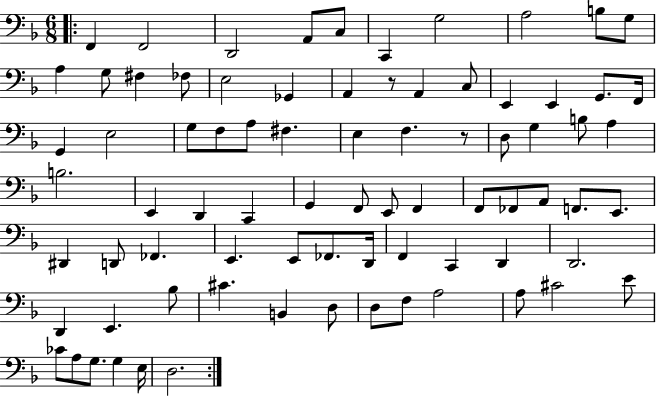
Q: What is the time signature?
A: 6/8